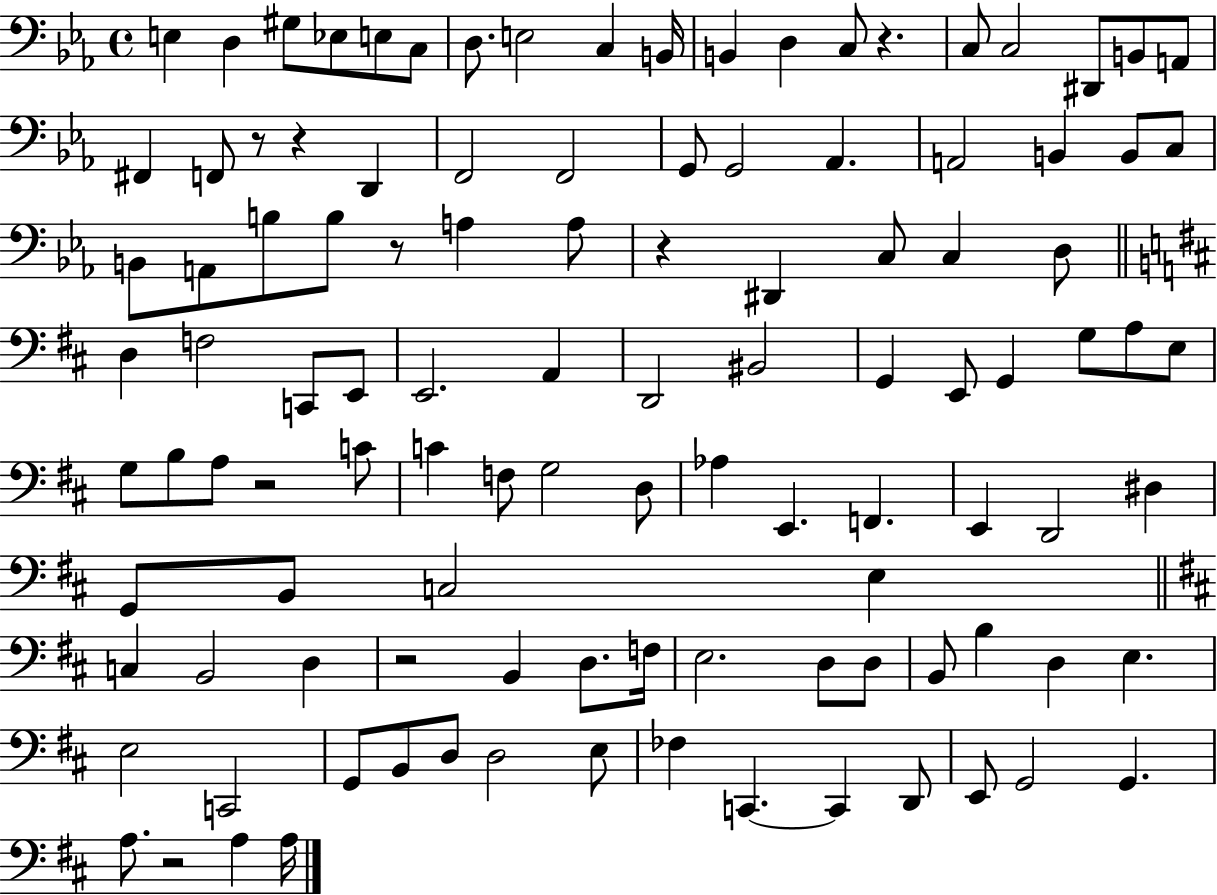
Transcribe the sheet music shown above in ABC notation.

X:1
T:
M:C
L:1/8
K:Eb clef=bass
=E,2 D,2 ^G, _E, =E, C, | D,3/2 =E,4 C,2 =B,,/2 | =B,,2 D,2 C, z3 | C, C,4 ^D,, =B,, =A,, |
^F,,2 =F,, z z2 D,,2 | F,,4 F,,4 | G,, G,,4 A,,3 | =A,,4 =B,,2 =B,, C, |
=B,, =A,, =B, =B, z =A,2 =A, | z2 ^D,,2 C, C,2 =D, ||
K:D clef=bass
D,2 =F,4 =C,, E,, | E,,6 A,,2 | D,,4 ^B,,4 | G,,2 E,, G,,2 G, A, E, |
G, B, A, z4 =C | =C2 =F, G,4 D, | _A,2 E,,3 =F,,3 | E,,2 D,,4 ^D,2 |
G,, B,, =C,4 E,2 ||
K:D clef=bass
=C,2 B,,4 D,2 | z4 B,,2 D,3/2 =F,/2 | E,6 D, D, | B,, B,2 D,2 E,3 |
E,4 =C,,4 | G,, B,, D, D,4 E, | _F,2 =C,,3- =C,,2 D,, | E,, G,,4 G,,3 |
A,3/2 z4 A,2 A,/2 |]